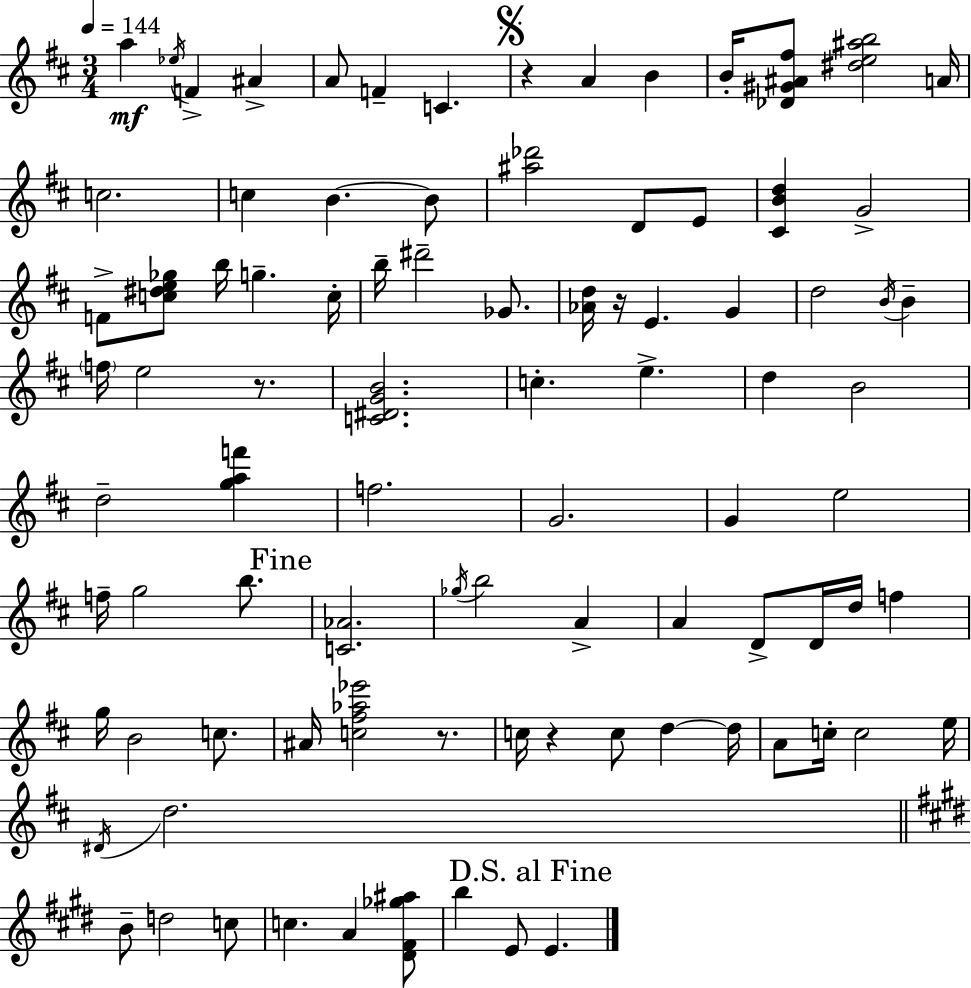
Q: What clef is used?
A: treble